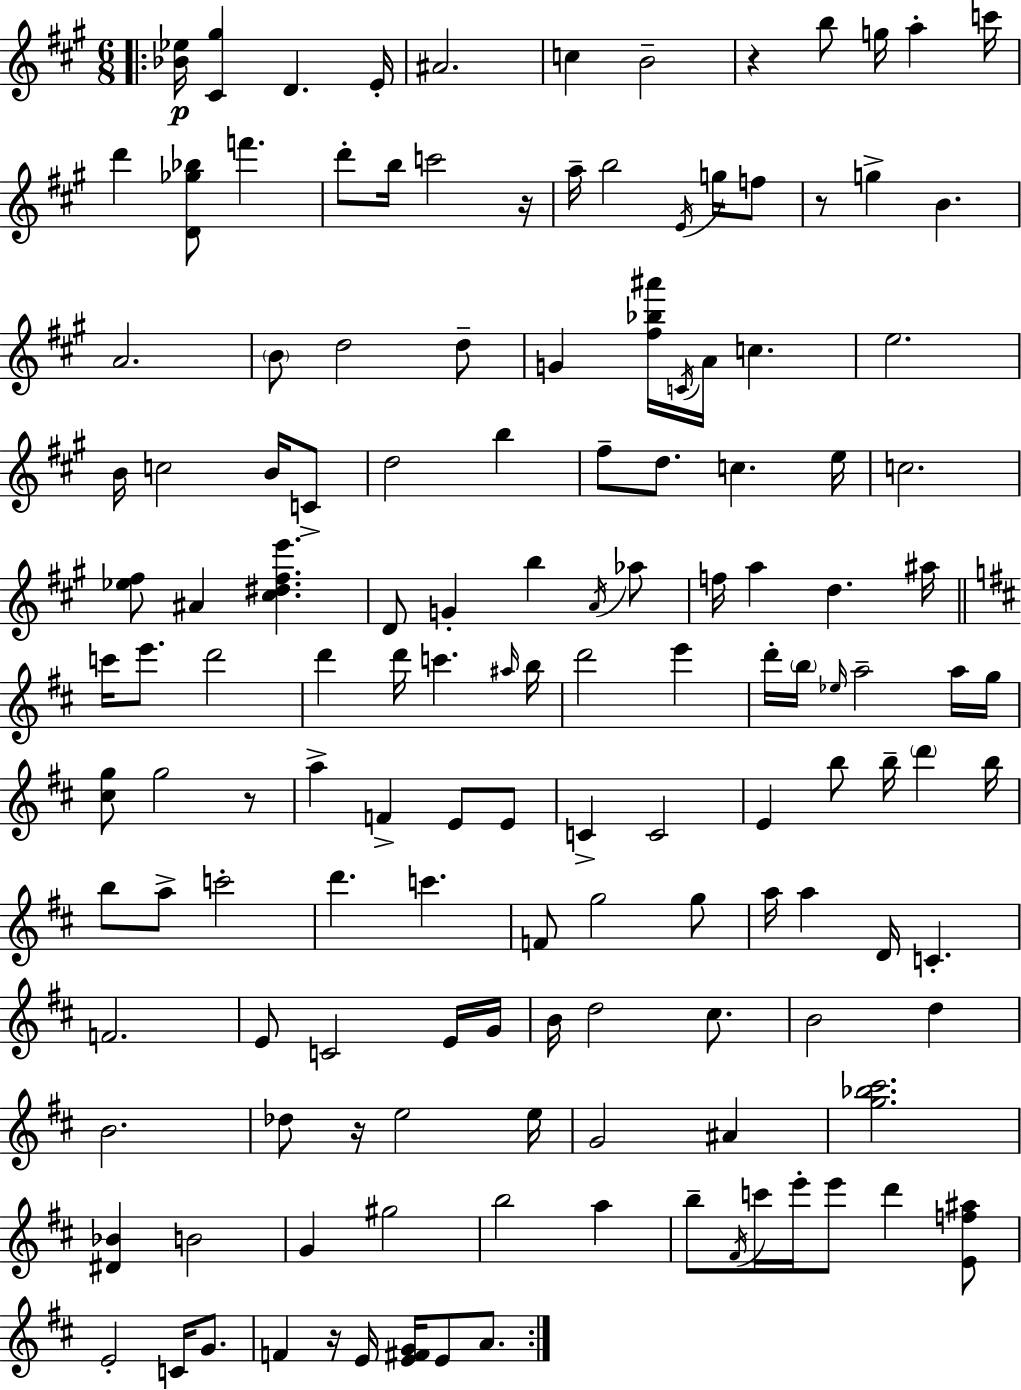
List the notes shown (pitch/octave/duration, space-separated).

[Bb4,Eb5]/s [C#4,G#5]/q D4/q. E4/s A#4/h. C5/q B4/h R/q B5/e G5/s A5/q C6/s D6/q [D4,Gb5,Bb5]/e F6/q. D6/e B5/s C6/h R/s A5/s B5/h {E4/s} G5/s F5/e R/e G5/q B4/q. A4/h. B4/e D5/h D5/e G4/q [F#5,Bb5,A#6]/s {C4/s} A4/s C5/q. E5/h. B4/s C5/h B4/s C4/e D5/h B5/q F#5/e D5/e. C5/q. E5/s C5/h. [Eb5,F#5]/e A#4/q [C#5,D#5,F#5,E6]/q. D4/e G4/q B5/q {A4/s} Ab5/e F5/s A5/q D5/q. A#5/s C6/s E6/e. D6/h D6/q D6/s C6/q. {A#5/s} B5/s D6/h E6/q D6/s B5/s {Eb5/s} A5/h A5/s G5/s [C#5,G5]/e G5/h R/e A5/q F4/q E4/e E4/e C4/q C4/h E4/q B5/e B5/s D6/q B5/s B5/e A5/e C6/h D6/q. C6/q. F4/e G5/h G5/e A5/s A5/q D4/s C4/q. F4/h. E4/e C4/h E4/s G4/s B4/s D5/h C#5/e. B4/h D5/q B4/h. Db5/e R/s E5/h E5/s G4/h A#4/q [G5,Bb5,C#6]/h. [D#4,Bb4]/q B4/h G4/q G#5/h B5/h A5/q B5/e {F#4/s} C6/s E6/s E6/e D6/q [E4,F5,A#5]/e E4/h C4/s G4/e. F4/q R/s E4/s [E4,F#4,G4]/s E4/e A4/e.